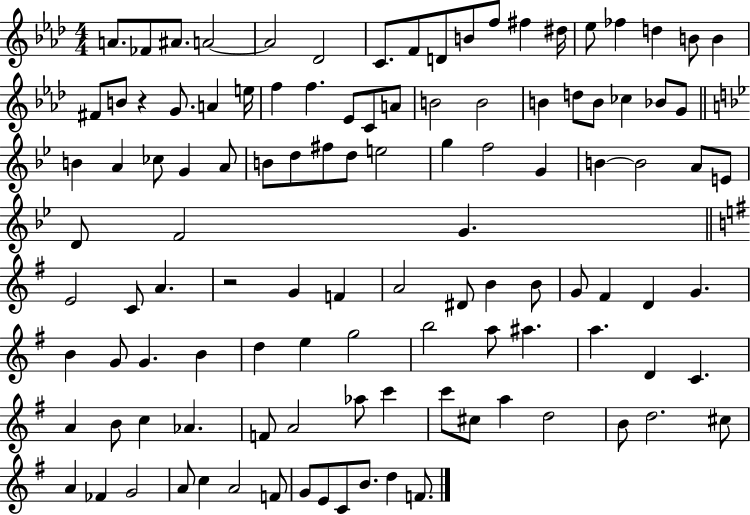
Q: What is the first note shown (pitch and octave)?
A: A4